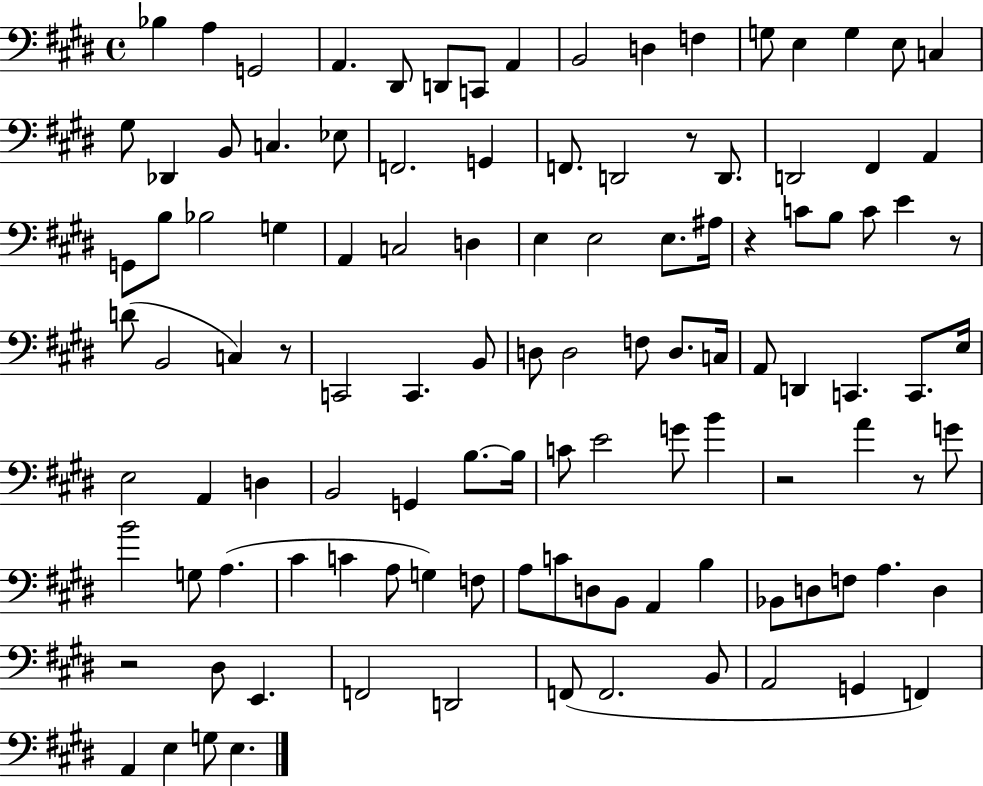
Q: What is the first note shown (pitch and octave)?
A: Bb3